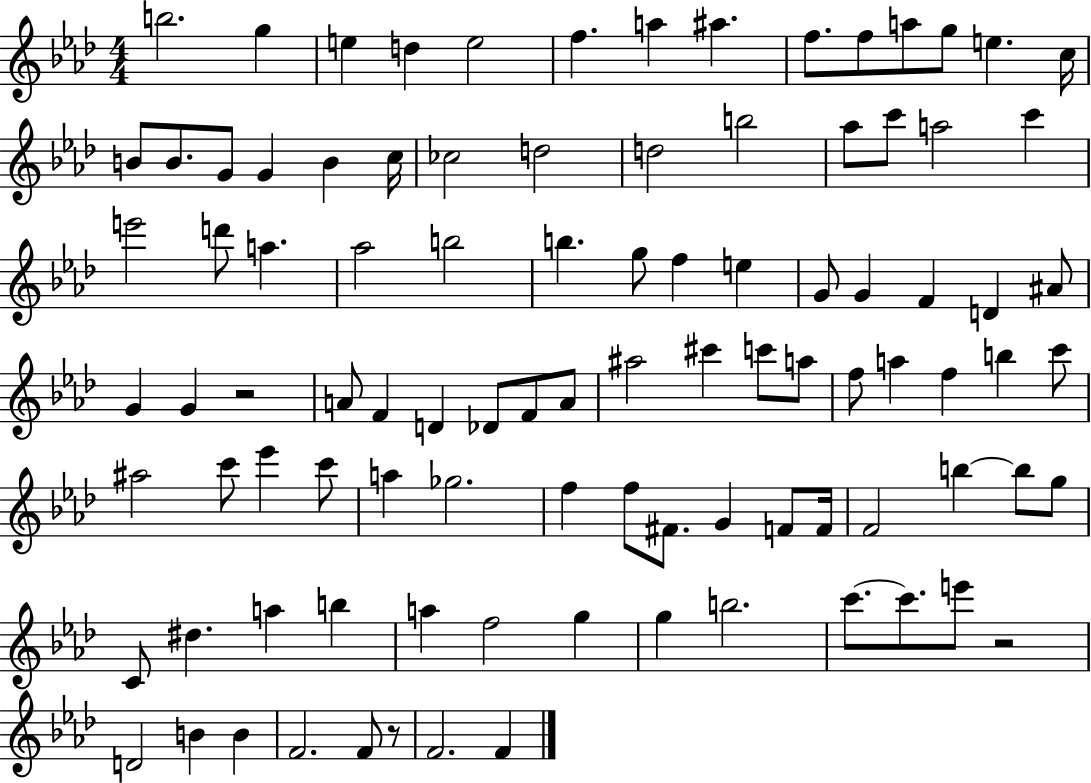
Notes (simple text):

B5/h. G5/q E5/q D5/q E5/h F5/q. A5/q A#5/q. F5/e. F5/e A5/e G5/e E5/q. C5/s B4/e B4/e. G4/e G4/q B4/q C5/s Cb5/h D5/h D5/h B5/h Ab5/e C6/e A5/h C6/q E6/h D6/e A5/q. Ab5/h B5/h B5/q. G5/e F5/q E5/q G4/e G4/q F4/q D4/q A#4/e G4/q G4/q R/h A4/e F4/q D4/q Db4/e F4/e A4/e A#5/h C#6/q C6/e A5/e F5/e A5/q F5/q B5/q C6/e A#5/h C6/e Eb6/q C6/e A5/q Gb5/h. F5/q F5/e F#4/e. G4/q F4/e F4/s F4/h B5/q B5/e G5/e C4/e D#5/q. A5/q B5/q A5/q F5/h G5/q G5/q B5/h. C6/e. C6/e. E6/e R/h D4/h B4/q B4/q F4/h. F4/e R/e F4/h. F4/q